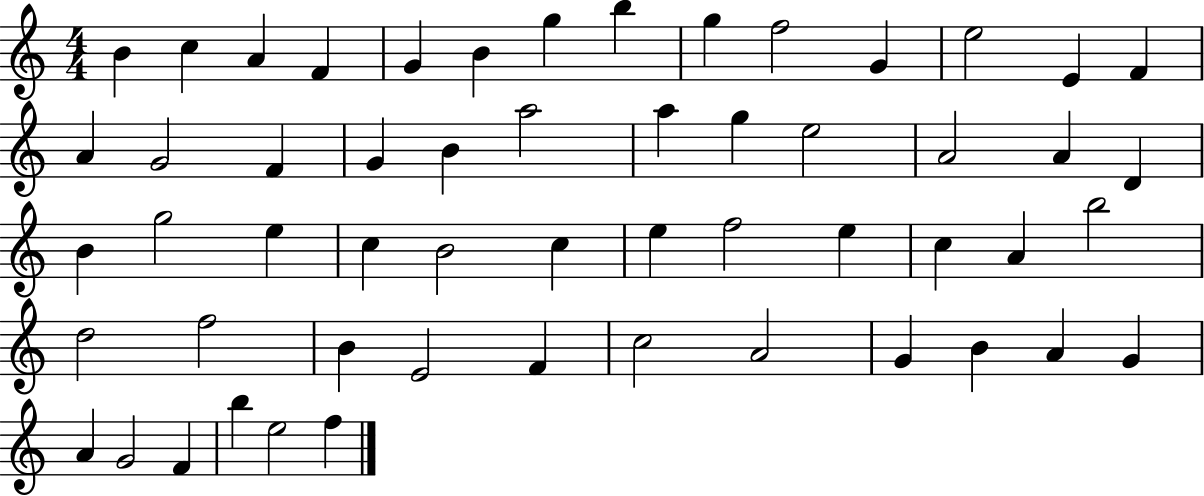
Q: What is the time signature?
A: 4/4